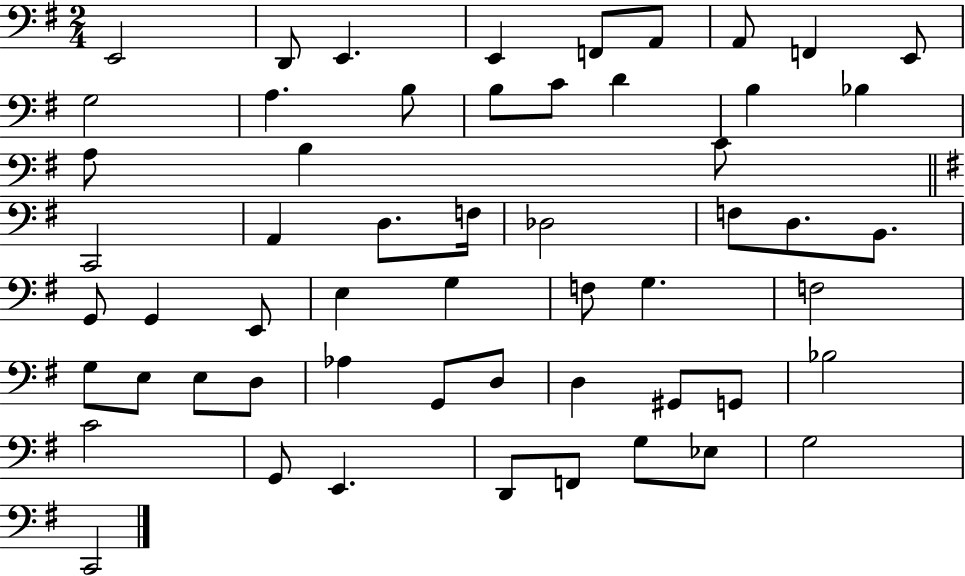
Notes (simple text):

E2/h D2/e E2/q. E2/q F2/e A2/e A2/e F2/q E2/e G3/h A3/q. B3/e B3/e C4/e D4/q B3/q Bb3/q A3/e B3/q C4/e C2/h A2/q D3/e. F3/s Db3/h F3/e D3/e. B2/e. G2/e G2/q E2/e E3/q G3/q F3/e G3/q. F3/h G3/e E3/e E3/e D3/e Ab3/q G2/e D3/e D3/q G#2/e G2/e Bb3/h C4/h G2/e E2/q. D2/e F2/e G3/e Eb3/e G3/h C2/h